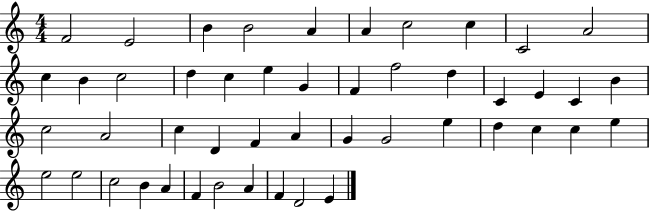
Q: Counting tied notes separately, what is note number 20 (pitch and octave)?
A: D5